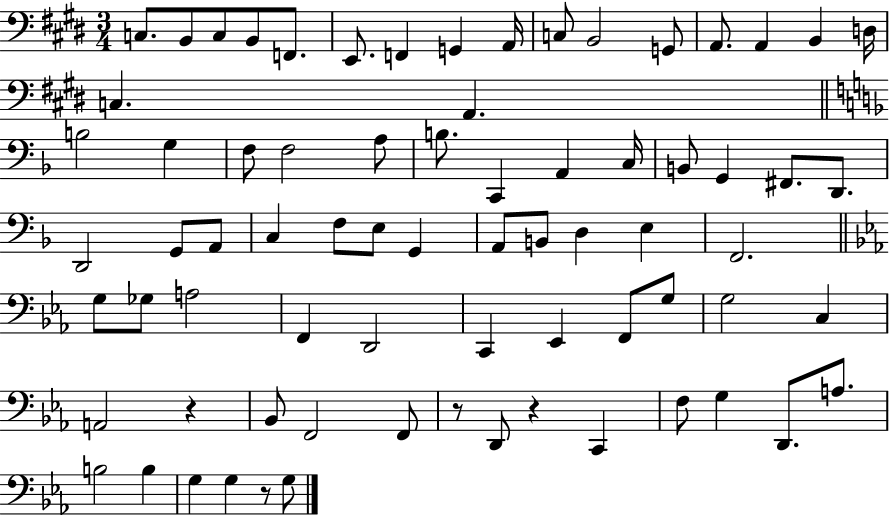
C3/e. B2/e C3/e B2/e F2/e. E2/e. F2/q G2/q A2/s C3/e B2/h G2/e A2/e. A2/q B2/q D3/s C3/q. A2/q. B3/h G3/q F3/e F3/h A3/e B3/e. C2/q A2/q C3/s B2/e G2/q F#2/e. D2/e. D2/h G2/e A2/e C3/q F3/e E3/e G2/q A2/e B2/e D3/q E3/q F2/h. G3/e Gb3/e A3/h F2/q D2/h C2/q Eb2/q F2/e G3/e G3/h C3/q A2/h R/q Bb2/e F2/h F2/e R/e D2/e R/q C2/q F3/e G3/q D2/e. A3/e. B3/h B3/q G3/q G3/q R/e G3/e